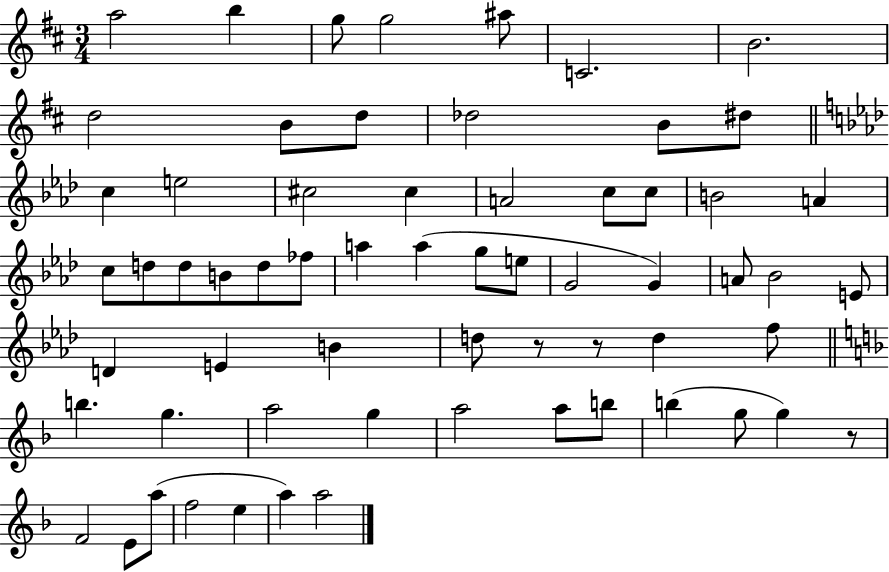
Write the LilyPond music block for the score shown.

{
  \clef treble
  \numericTimeSignature
  \time 3/4
  \key d \major
  a''2 b''4 | g''8 g''2 ais''8 | c'2. | b'2. | \break d''2 b'8 d''8 | des''2 b'8 dis''8 | \bar "||" \break \key aes \major c''4 e''2 | cis''2 cis''4 | a'2 c''8 c''8 | b'2 a'4 | \break c''8 d''8 d''8 b'8 d''8 fes''8 | a''4 a''4( g''8 e''8 | g'2 g'4) | a'8 bes'2 e'8 | \break d'4 e'4 b'4 | d''8 r8 r8 d''4 f''8 | \bar "||" \break \key f \major b''4. g''4. | a''2 g''4 | a''2 a''8 b''8 | b''4( g''8 g''4) r8 | \break f'2 e'8 a''8( | f''2 e''4 | a''4) a''2 | \bar "|."
}